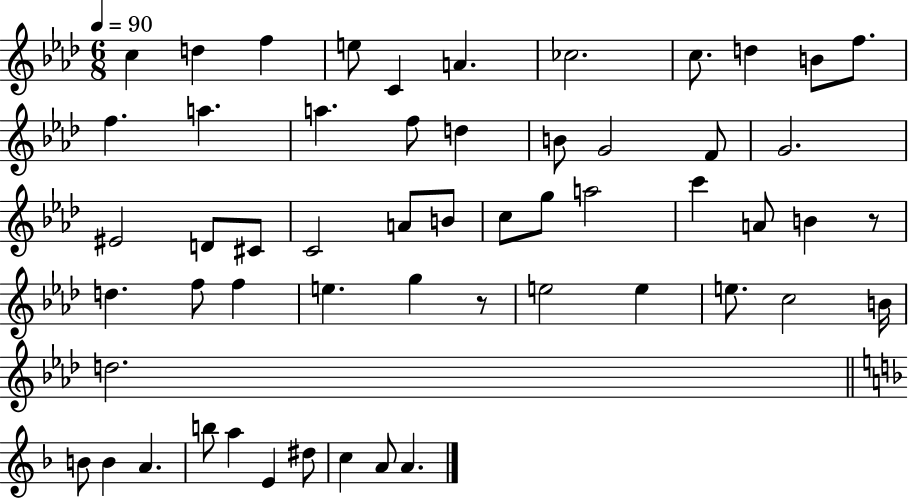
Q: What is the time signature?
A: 6/8